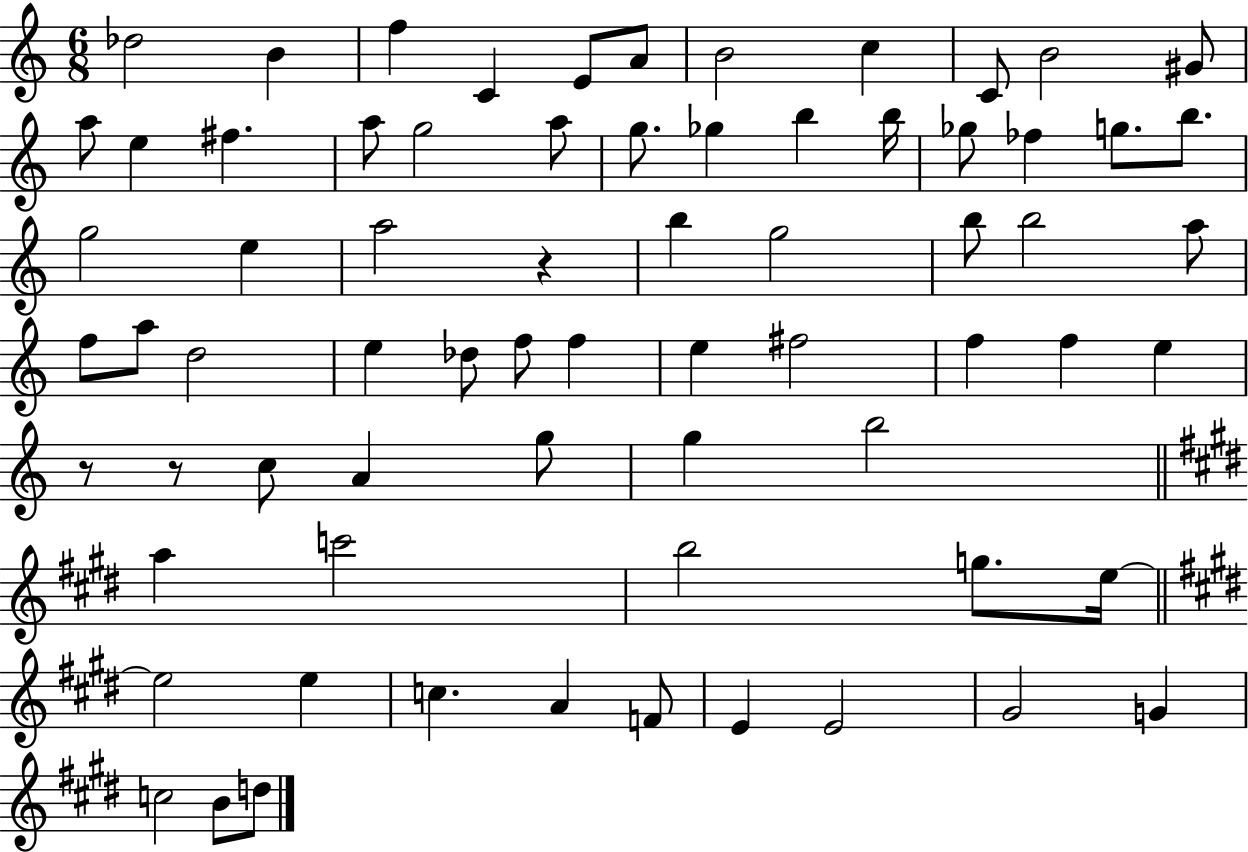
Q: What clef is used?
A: treble